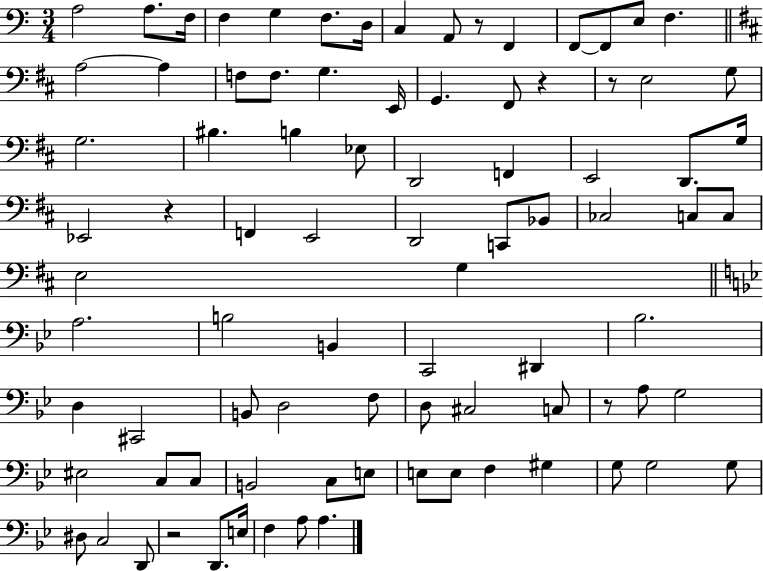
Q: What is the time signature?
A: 3/4